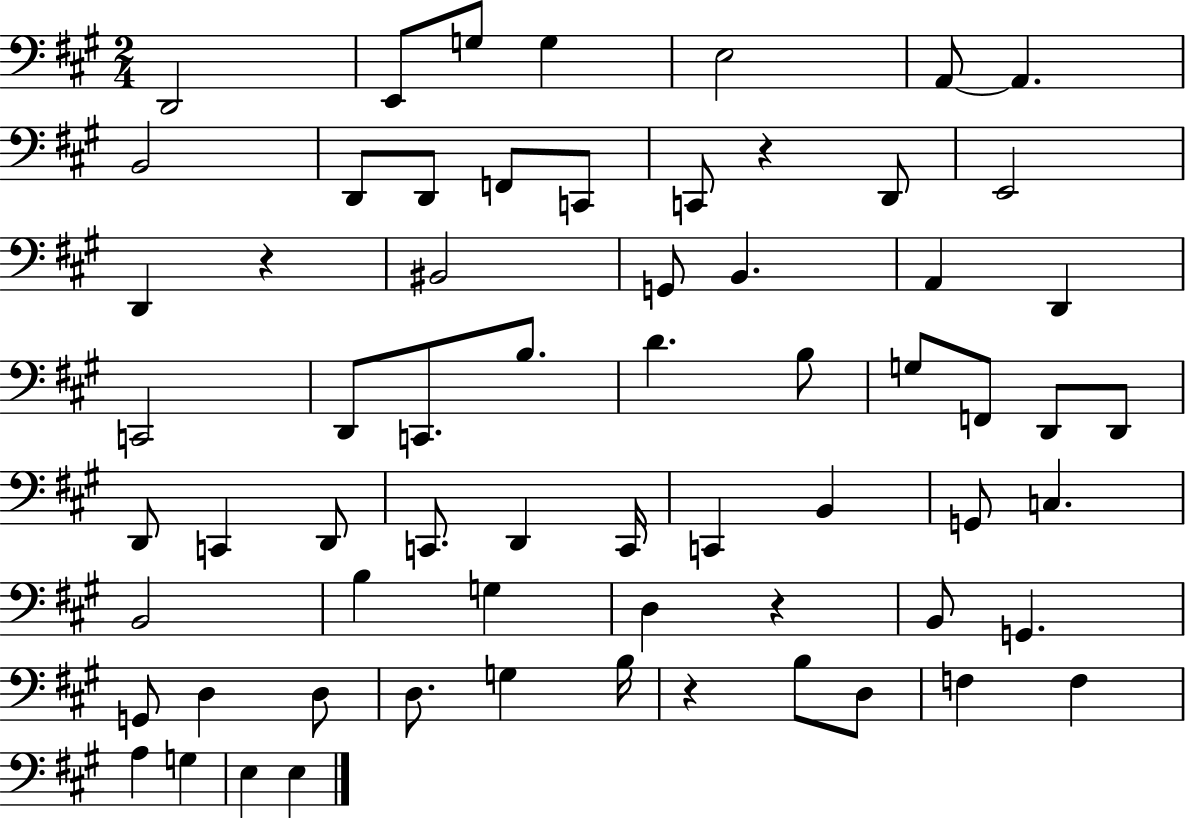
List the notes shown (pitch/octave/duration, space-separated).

D2/h E2/e G3/e G3/q E3/h A2/e A2/q. B2/h D2/e D2/e F2/e C2/e C2/e R/q D2/e E2/h D2/q R/q B#2/h G2/e B2/q. A2/q D2/q C2/h D2/e C2/e. B3/e. D4/q. B3/e G3/e F2/e D2/e D2/e D2/e C2/q D2/e C2/e. D2/q C2/s C2/q B2/q G2/e C3/q. B2/h B3/q G3/q D3/q R/q B2/e G2/q. G2/e D3/q D3/e D3/e. G3/q B3/s R/q B3/e D3/e F3/q F3/q A3/q G3/q E3/q E3/q